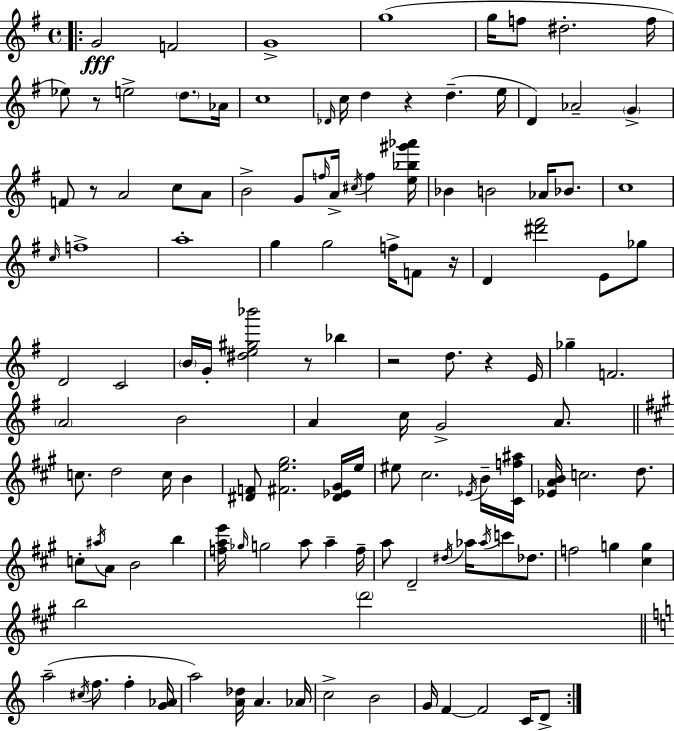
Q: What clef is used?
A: treble